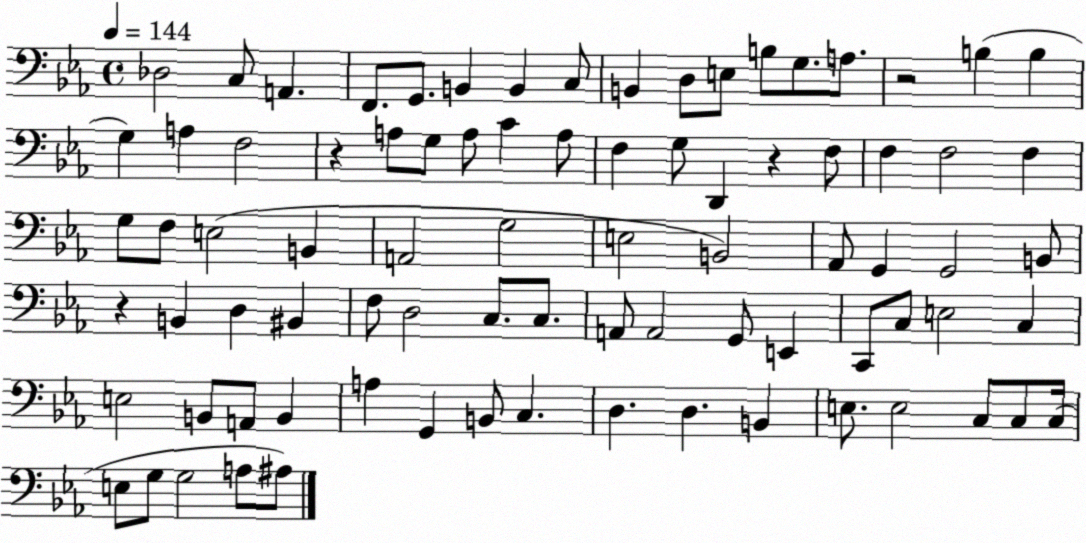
X:1
T:
M:C
L:1/8
Q:1/4=144
K:Eb clef=bass
_D,4 C, =A,,3 | F,,3/2 G,,3/2 =B,,2 =B,,2 C, | =B,,2 D, =E, =B, G,3/2 =A,3/2 | z4 (=B,2 =B,2 |
G,2) =A,2 F,4 | z2 =A, G, =A, C2 =A, | F,2 G, D,,2 z2 F, | F,2 F,4 F,2 |
G, F, (=E,4 =B,,2 | =A,,4 G,4 | =E,4 =B,,4) | A,, G,,2 G,,4 =B,, |
z2 =B,,2 D,2 ^B,,2 | F, D,4 C,3/2 C,3/2 | =A,, =A,,4 G,, =E,,2 | C,, C, =E,4 C,2 |
=E,4 =B,, =A,, =B,,2 | =A,2 G,,2 =B,, C,3 | D,3 D,3 =B,,2 | =E,3/2 =E,4 C, C, (C,/2 |
=E, G, G,4 =A, ^A,) |]